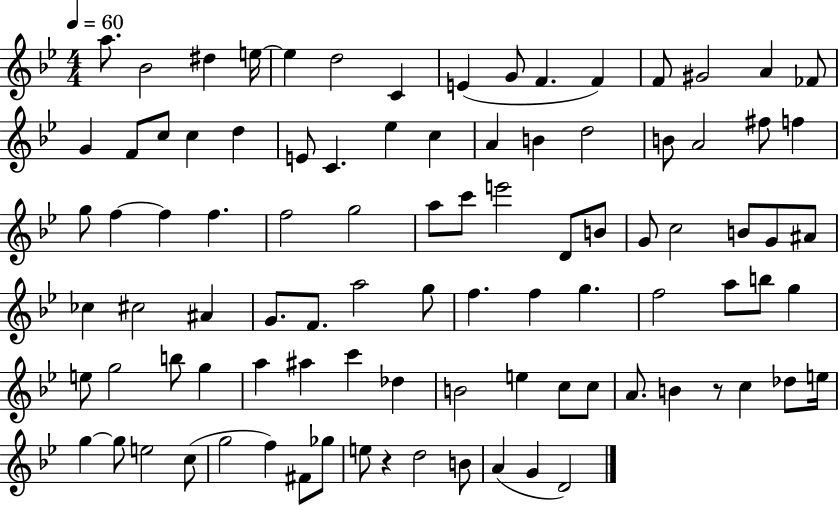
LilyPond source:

{
  \clef treble
  \numericTimeSignature
  \time 4/4
  \key bes \major
  \tempo 4 = 60
  a''8. bes'2 dis''4 e''16~ | e''4 d''2 c'4 | e'4( g'8 f'4. f'4) | f'8 gis'2 a'4 fes'8 | \break g'4 f'8 c''8 c''4 d''4 | e'8 c'4. ees''4 c''4 | a'4 b'4 d''2 | b'8 a'2 fis''8 f''4 | \break g''8 f''4~ f''4 f''4. | f''2 g''2 | a''8 c'''8 e'''2 d'8 b'8 | g'8 c''2 b'8 g'8 ais'8 | \break ces''4 cis''2 ais'4 | g'8. f'8. a''2 g''8 | f''4. f''4 g''4. | f''2 a''8 b''8 g''4 | \break e''8 g''2 b''8 g''4 | a''4 ais''4 c'''4 des''4 | b'2 e''4 c''8 c''8 | a'8. b'4 r8 c''4 des''8 e''16 | \break g''4~ g''8 e''2 c''8( | g''2 f''4) fis'8 ges''8 | e''8 r4 d''2 b'8 | a'4( g'4 d'2) | \break \bar "|."
}